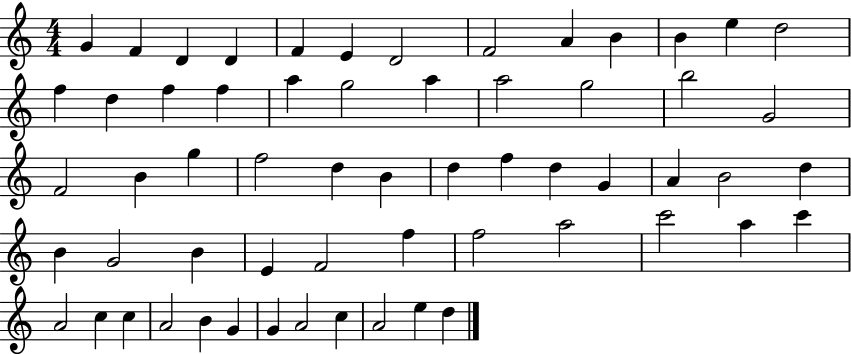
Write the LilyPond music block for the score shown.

{
  \clef treble
  \numericTimeSignature
  \time 4/4
  \key c \major
  g'4 f'4 d'4 d'4 | f'4 e'4 d'2 | f'2 a'4 b'4 | b'4 e''4 d''2 | \break f''4 d''4 f''4 f''4 | a''4 g''2 a''4 | a''2 g''2 | b''2 g'2 | \break f'2 b'4 g''4 | f''2 d''4 b'4 | d''4 f''4 d''4 g'4 | a'4 b'2 d''4 | \break b'4 g'2 b'4 | e'4 f'2 f''4 | f''2 a''2 | c'''2 a''4 c'''4 | \break a'2 c''4 c''4 | a'2 b'4 g'4 | g'4 a'2 c''4 | a'2 e''4 d''4 | \break \bar "|."
}